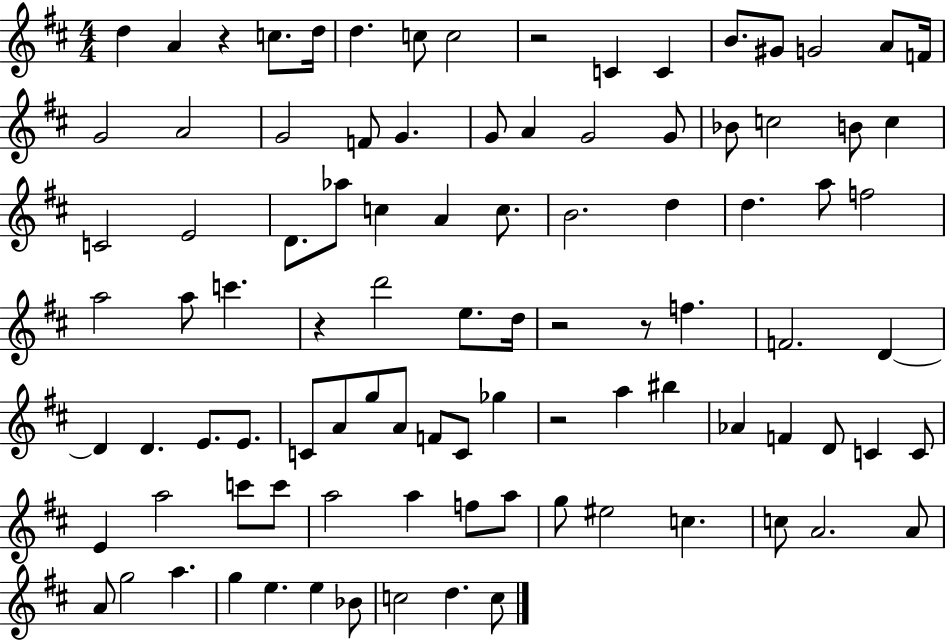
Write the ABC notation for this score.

X:1
T:
M:4/4
L:1/8
K:D
d2 A2 z2 =c3/2 d/2 | d3 =c =c4 | z4 =C2 =C2 | B3/2 ^G =G4 A =F/2 |
G4 A4 | G4 =F G3 | G A2 G4 G | _B =c4 =B =c2 |
=C4 E4 | D3/2 _a =c2 =A2 =c3/2 | B6 d2 | d3 a =f4 |
a4 a =c'3 | z2 d'4 e3/2 d/2 | z4 z =f3 | =F6 D2- |
D2 D3 E3/2 E3/2 | =C A g A =F =C _g2 | z4 a2 ^b2 | _A2 =F2 D =C2 =C |
E2 a4 =c' =c' | a4 a2 =f a | g ^e4 =c3 | =c A6 A |
A g4 a3 | g2 e3 e2 _B | =c4 d3 =c |]